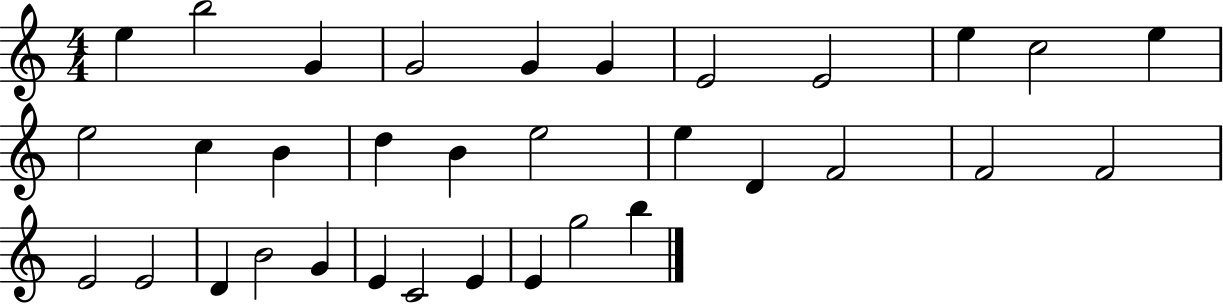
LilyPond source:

{
  \clef treble
  \numericTimeSignature
  \time 4/4
  \key c \major
  e''4 b''2 g'4 | g'2 g'4 g'4 | e'2 e'2 | e''4 c''2 e''4 | \break e''2 c''4 b'4 | d''4 b'4 e''2 | e''4 d'4 f'2 | f'2 f'2 | \break e'2 e'2 | d'4 b'2 g'4 | e'4 c'2 e'4 | e'4 g''2 b''4 | \break \bar "|."
}